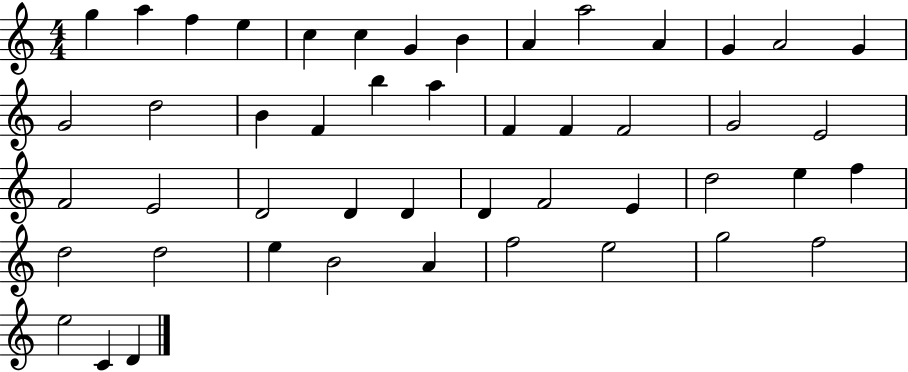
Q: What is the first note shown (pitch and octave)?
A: G5